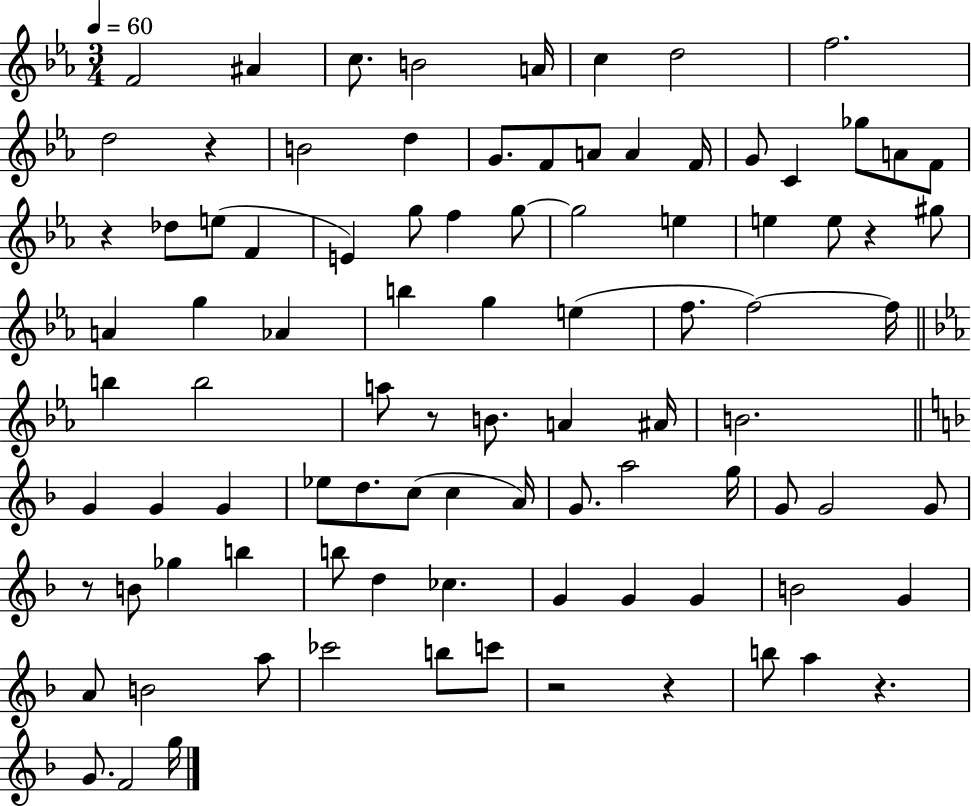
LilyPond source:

{
  \clef treble
  \numericTimeSignature
  \time 3/4
  \key ees \major
  \tempo 4 = 60
  f'2 ais'4 | c''8. b'2 a'16 | c''4 d''2 | f''2. | \break d''2 r4 | b'2 d''4 | g'8. f'8 a'8 a'4 f'16 | g'8 c'4 ges''8 a'8 f'8 | \break r4 des''8 e''8( f'4 | e'4) g''8 f''4 g''8~ | g''2 e''4 | e''4 e''8 r4 gis''8 | \break a'4 g''4 aes'4 | b''4 g''4 e''4( | f''8. f''2~) f''16 | \bar "||" \break \key ees \major b''4 b''2 | a''8 r8 b'8. a'4 ais'16 | b'2. | \bar "||" \break \key f \major g'4 g'4 g'4 | ees''8 d''8. c''8( c''4 a'16) | g'8. a''2 g''16 | g'8 g'2 g'8 | \break r8 b'8 ges''4 b''4 | b''8 d''4 ces''4. | g'4 g'4 g'4 | b'2 g'4 | \break a'8 b'2 a''8 | ces'''2 b''8 c'''8 | r2 r4 | b''8 a''4 r4. | \break g'8. f'2 g''16 | \bar "|."
}